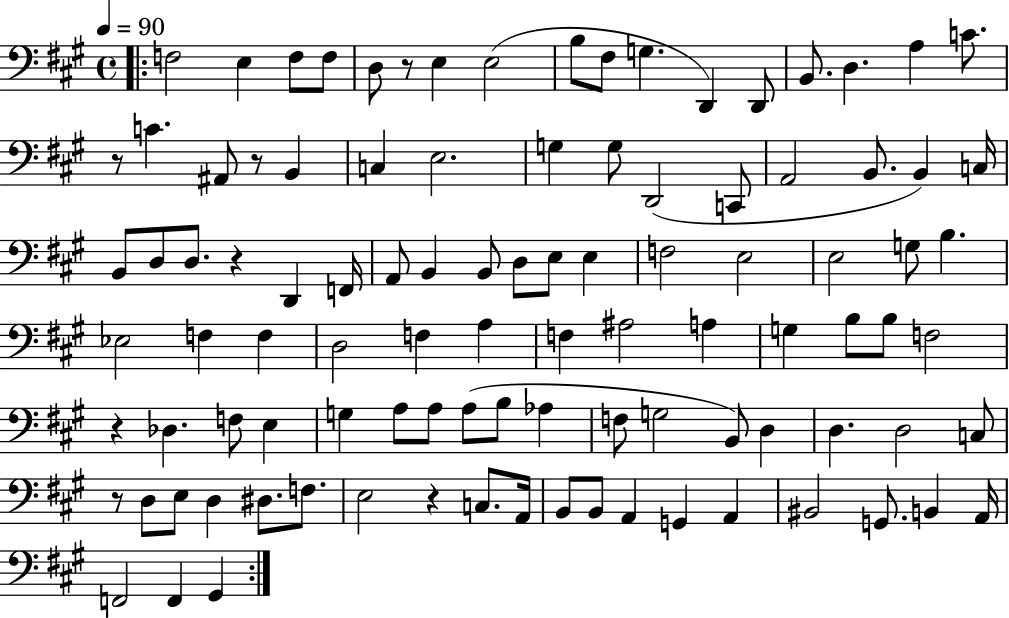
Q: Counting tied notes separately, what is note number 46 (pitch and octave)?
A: Eb3